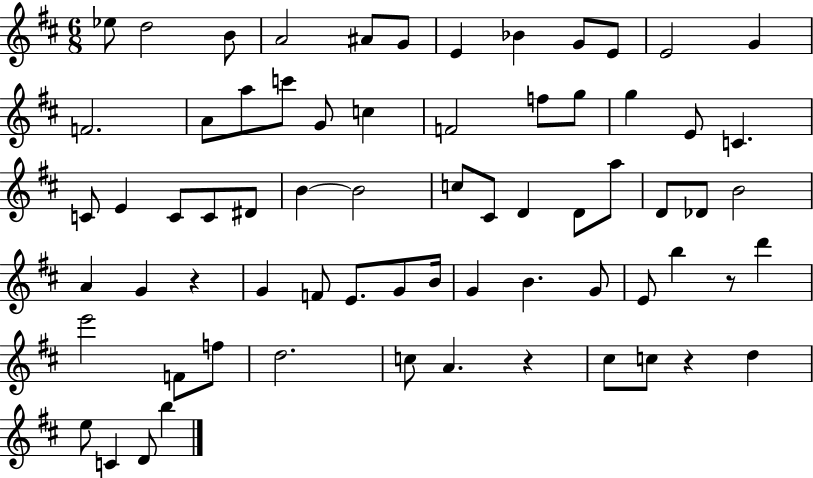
{
  \clef treble
  \numericTimeSignature
  \time 6/8
  \key d \major
  ees''8 d''2 b'8 | a'2 ais'8 g'8 | e'4 bes'4 g'8 e'8 | e'2 g'4 | \break f'2. | a'8 a''8 c'''8 g'8 c''4 | f'2 f''8 g''8 | g''4 e'8 c'4. | \break c'8 e'4 c'8 c'8 dis'8 | b'4~ b'2 | c''8 cis'8 d'4 d'8 a''8 | d'8 des'8 b'2 | \break a'4 g'4 r4 | g'4 f'8 e'8. g'8 b'16 | g'4 b'4. g'8 | e'8 b''4 r8 d'''4 | \break e'''2 f'8 f''8 | d''2. | c''8 a'4. r4 | cis''8 c''8 r4 d''4 | \break e''8 c'4 d'8 b''4 | \bar "|."
}